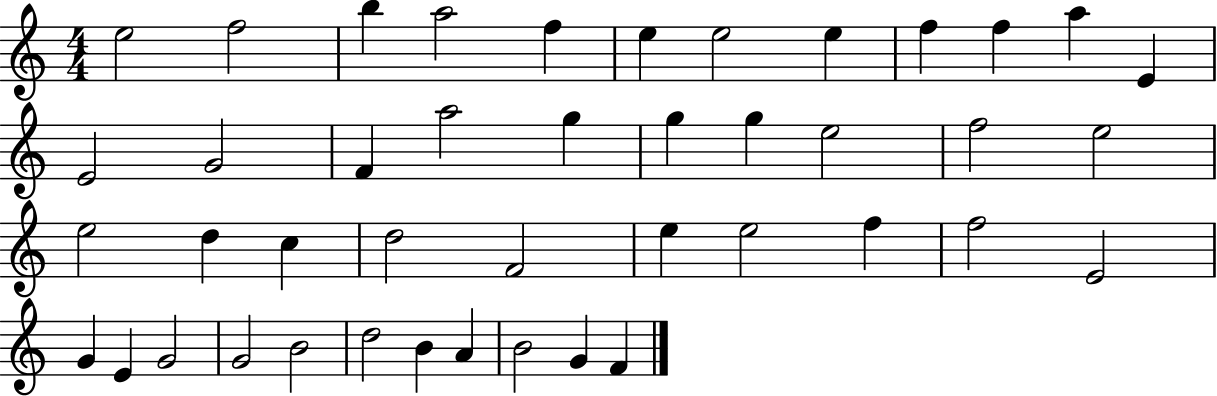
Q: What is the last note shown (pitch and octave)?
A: F4